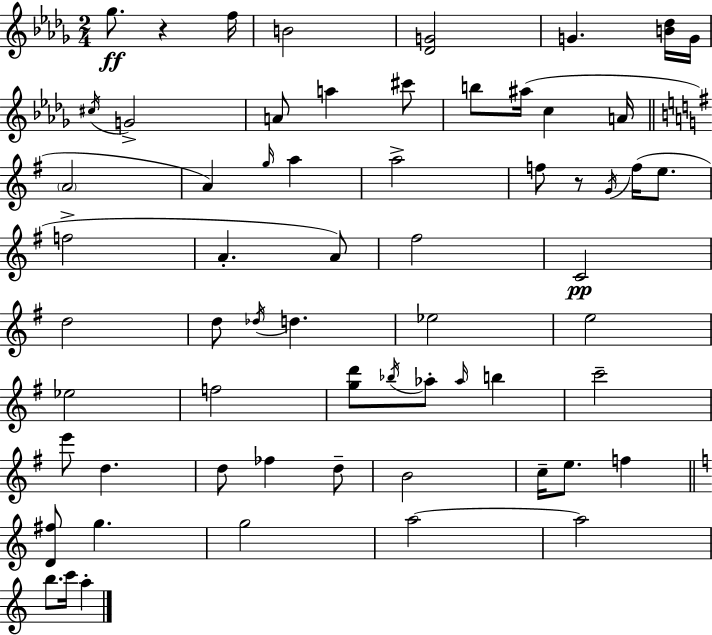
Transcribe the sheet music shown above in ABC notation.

X:1
T:
M:2/4
L:1/8
K:Bbm
!ff!g3/2 z2 f/2 | =B4 | [D=G]4 | =G3 [=Bd]/2 =G/2 |
{/^c/2} !accent!=G4 | =A =a2 ^c' | =b (^a/2 c2 =A/2 ||
K:G
A4 | A2) {g/2} a2 | !accent!a4 | =f z {/G/2} (=f/2 e3/2 |
!accent!=f4 | .A3 A) | f4 | !pp!C4 |
d4 | d {/_d/2} =d3 | _e4 | e4 |
_e4 | =f4 | [gd'] {/_b/2} ._a {_a/2} =b2 | !tenuto!c'4 |
e' d3 | d _f2 !tenuto!d | B4 | !tenuto!c/2 e3/2 =f2 ||
K:C
[D^f] g3 | g4 | a4- | a4 |
b3/2 c'/2 .a2 |]